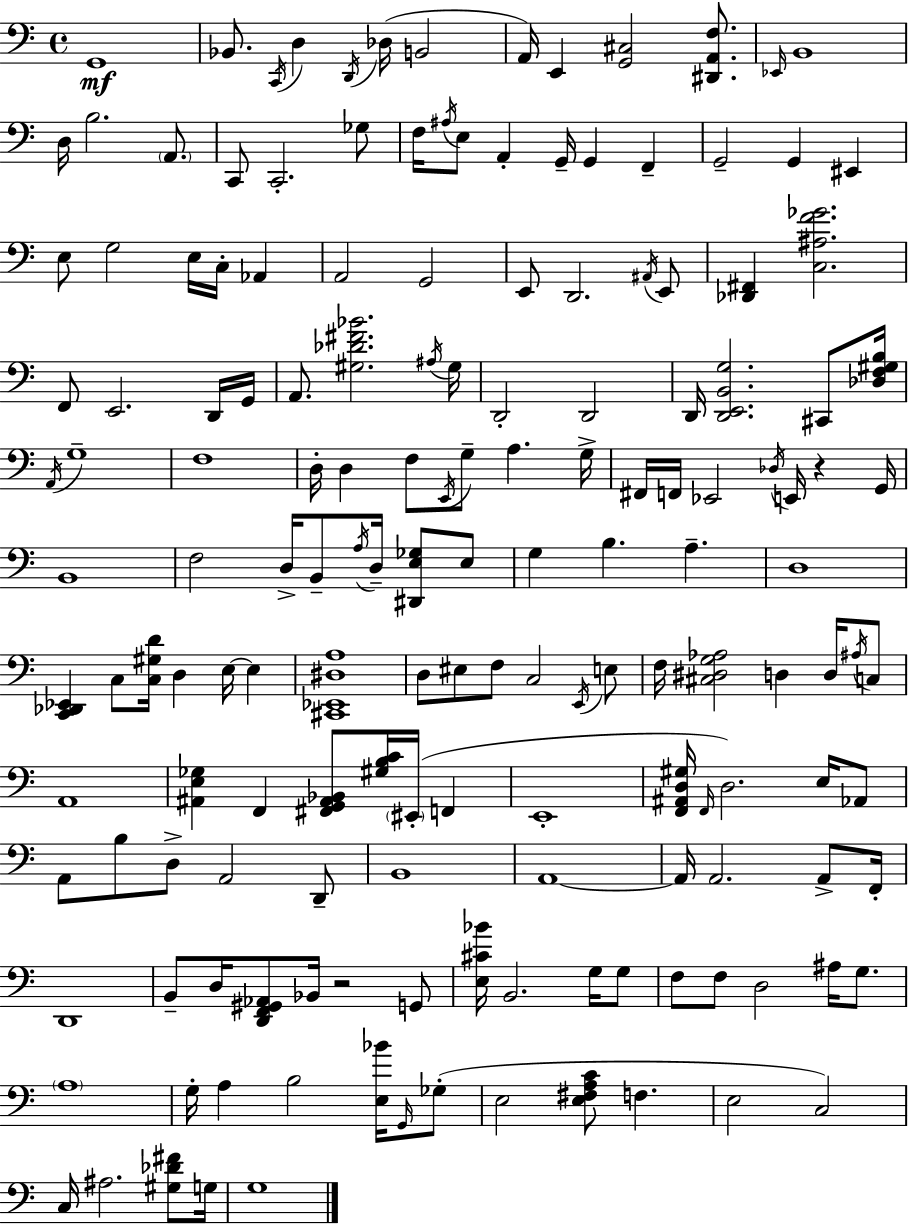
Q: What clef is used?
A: bass